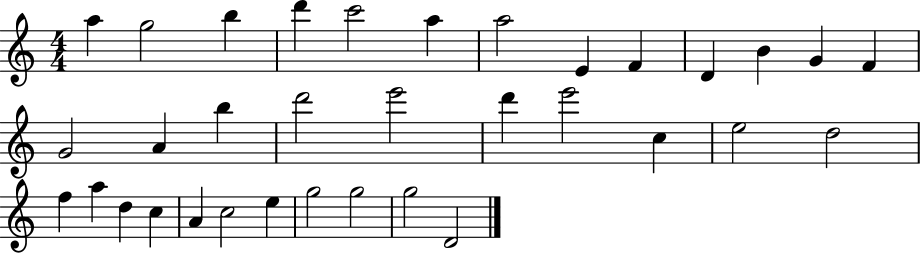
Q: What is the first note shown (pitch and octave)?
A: A5